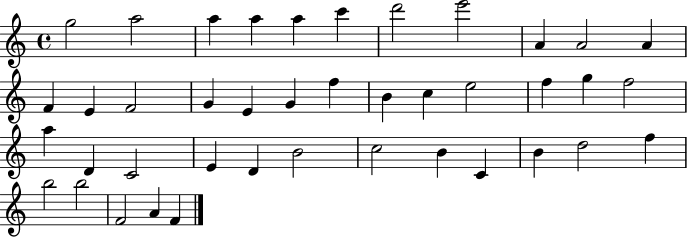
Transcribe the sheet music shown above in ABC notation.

X:1
T:
M:C
L:1/8
K:C
g4 a4 | a2 a2 a2 c'2 | d'4 e'4 | A2 A4 A2 |
F2 E2 F4 | G2 E2 G2 f2 | B2 c2 e4 | f2 g2 f4 |
a2 D2 C4 | E2 D2 B4 | c4 B2 C2 | B2 d4 f2 |
b4 b4 | F4 A2 F2 |]